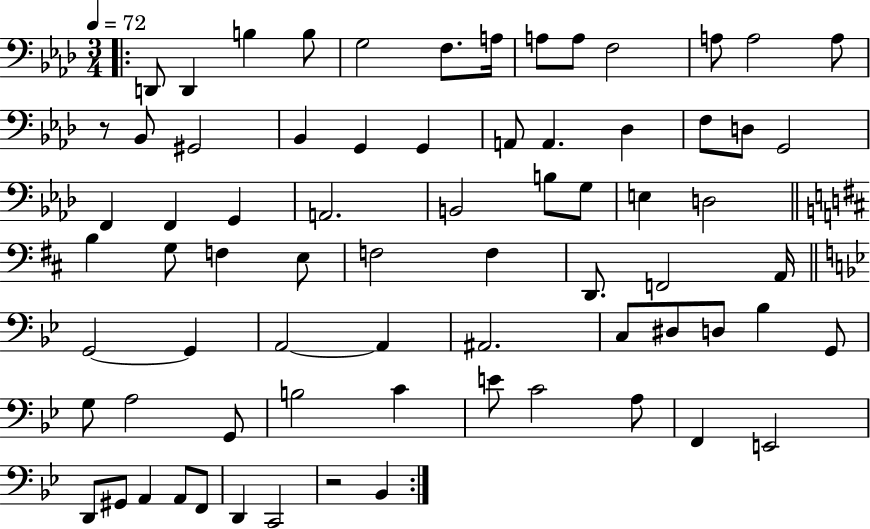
D2/e D2/q B3/q B3/e G3/h F3/e. A3/s A3/e A3/e F3/h A3/e A3/h A3/e R/e Bb2/e G#2/h Bb2/q G2/q G2/q A2/e A2/q. Db3/q F3/e D3/e G2/h F2/q F2/q G2/q A2/h. B2/h B3/e G3/e E3/q D3/h B3/q G3/e F3/q E3/e F3/h F3/q D2/e. F2/h A2/s G2/h G2/q A2/h A2/q A#2/h. C3/e D#3/e D3/e Bb3/q G2/e G3/e A3/h G2/e B3/h C4/q E4/e C4/h A3/e F2/q E2/h D2/e G#2/e A2/q A2/e F2/e D2/q C2/h R/h Bb2/q